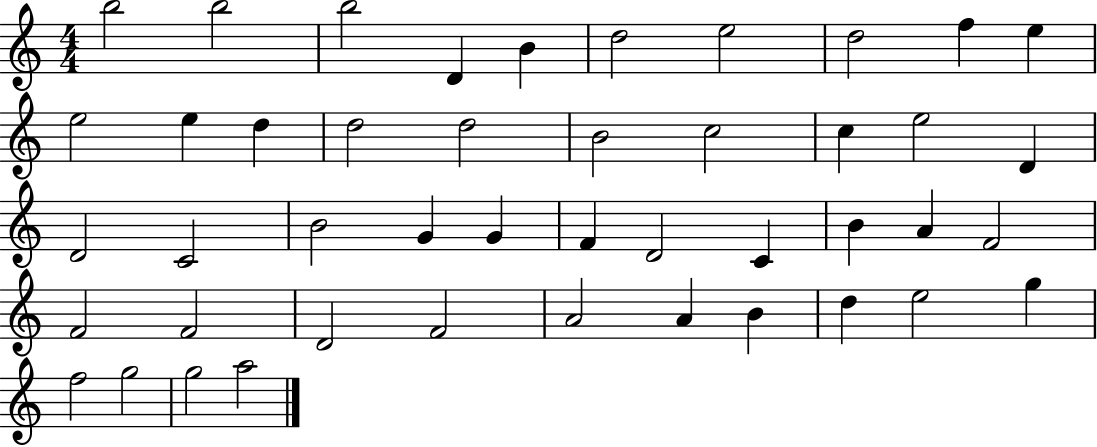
{
  \clef treble
  \numericTimeSignature
  \time 4/4
  \key c \major
  b''2 b''2 | b''2 d'4 b'4 | d''2 e''2 | d''2 f''4 e''4 | \break e''2 e''4 d''4 | d''2 d''2 | b'2 c''2 | c''4 e''2 d'4 | \break d'2 c'2 | b'2 g'4 g'4 | f'4 d'2 c'4 | b'4 a'4 f'2 | \break f'2 f'2 | d'2 f'2 | a'2 a'4 b'4 | d''4 e''2 g''4 | \break f''2 g''2 | g''2 a''2 | \bar "|."
}